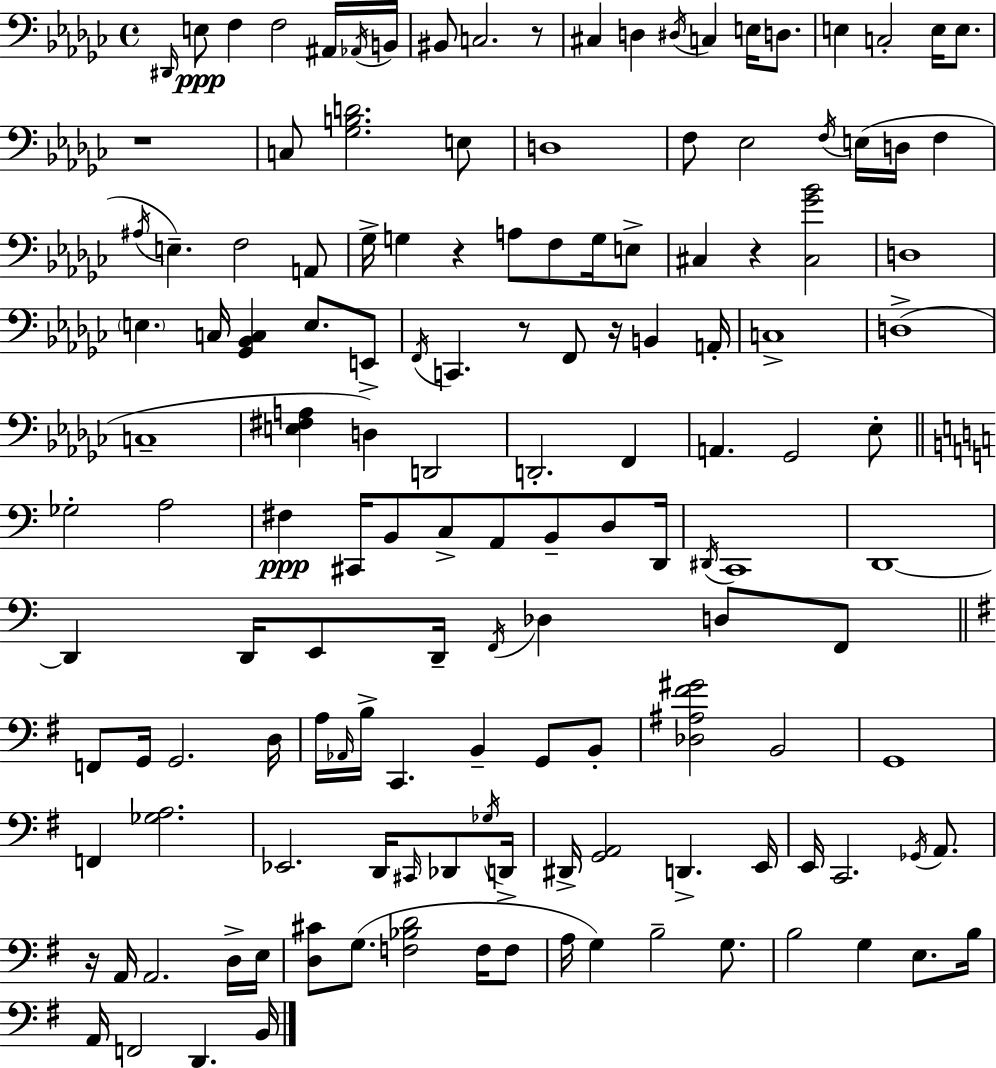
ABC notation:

X:1
T:
M:C
L:1/8
K:Ebm clef=bass
{^D,,/2} !ppp!=E, F,2 F,4 ^A,,/2 {/_A,,/2} =B,,/2 | ^B,, =C,6 z | ^C,2 =D,2 {/^D,/2} =C,2 =E,/2 =D,3/2 | =E,2 .=C,4 =E,/2 =E,3/2 |
z8 | =C, [G,=B,=D]6 =E, | =D,8 | F, E,4 {/F,/2} (=E,/2 =D,/2 F,2 |
{/^A,/2} !tenuto!=E,3) F,4 =A,, | !accent!G,/2 =G,2 z2 =A, F, =G,/2 !accent!=E, | ^C,2 z2 [^C,GB]4 | =D,8 |
=E,3 =C,/2 [G,,B,,=C,]2 =E,3/2 !accent!=E,, | {/F,,/2} =C,,3 z F,, z/2 =B,,2 .=A,,/2 | !accent!=C,8 | (!accent!=D,8 |
!tenuto!=C,8 | [=E,^F,=A,]2 =D,2) =D,,4 | .=D,,6 F,,2 | =A,,3 G,,4 .E, ||
K:C clef=bass
._G,4 A,4 | !ppp!^F,2 ^C,,/2 B,, !accent!=C, A,, !tenuto!B,, D, D,,/2 | {/^D,,/2} C,,8 | D,,8- |
D,,2 D,,/2 E,, !tenuto!D,,/2 {/F,,/2} _D,2 =D, F,, ||
K:Em clef=bass
=F,, G,,/2 G,,6 D,/2 | A,/2 {_A,,/2} !accent!B,/2 C,,3 !tenuto!B,,2 G,, .B,, | [_D,^A,F^G]4 B,,4 | G,,8 |
=F,,2 [_G,A,]6 | _E,,6 D,,/2 {^C,,/2} _D,, {/_G,/2} !accent!=D,,/2 | !accent!^D,,/2 [G,,A,,]4 !accent!=D,,3 E,,/2 | E,,/2 C,,6 {/_G,,/2} A,,3/2 |
z/2 A,,/2 A,,6 !accent!D,/2 E,/2 | [D,^C] (G,3/2 [=F,_B,D]4 =F,/2 =F, | A,/2 G,2) !tenuto!B,4 G,3/2 | B,4 G,2 E,3/2 B,/2 |
A,,/2 =F,,4 D,,3 B,,/2 |]